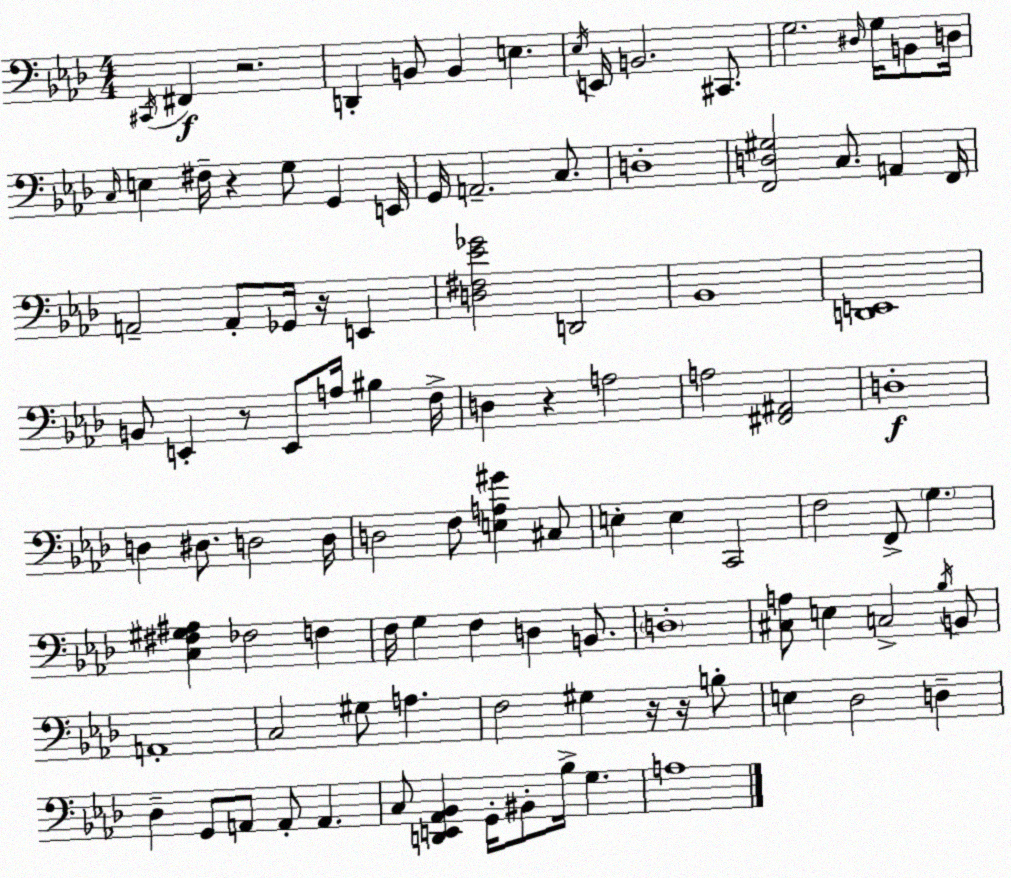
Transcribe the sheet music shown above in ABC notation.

X:1
T:
M:4/4
L:1/8
K:Ab clef=bass
{/^C,,/2} !f!^F,,2 z6 | .=D,,2 =B,, =B,,2 =E,3 | {/E,/2} =E,,/2 =B,,6 ^C,,3/2 | G,6 {^D,/2} G,/2 =B,, =D,/2 |
{C,/2} =E,2 !tenuto!^F,/2 z2 G, G,,2 =E,,/2 | G,,/2 !tenuto!=A,,6 C,3/2 | .=D,8 | [F,,=D,^G,]4 C,3/2 =A,,2 F,,/2 |
!tenuto!=A,,4 .=A,, _G,,/2 z/2 =E,,2 | [=D,^F,E_G]4 =D,,4 | B,,8 | [=D,,=E,,]8 |
=B,, .=E,,2 z =E,, =A,/2 ^B,2 !accent!F,/2 | =D,2 z2 =A,4 | =A,4 [^F,,^A,,]4 | !f!.=D,8 |
=D,2 ^D,3/2 =D,4 =D,/2 | =D,4 F, [=E,=A,^G]2 ^C, | .=E,2 =E,2 C,,4 | F,4 !accent!F,, G,3 |
[C,^F,^G,^A,]2 _F,4 =F,2 | F,/2 G,2 F,2 =D,2 =B,,3/2 | .=D,8 | [^C,=A,] =E,2 !accent!=C,4 {/B,/2} =B,, |
.=A,,8 | C,4 ^G, =A,3 | F,4 ^G,2 z/2 z/2 .=B, | =E,2 D,4 !tenuto!=D,2 |
!tenuto!D,2 G,, =A,, .=A,, =A,,3 | C, [=D,,=E,,A,,B,,]2 .G,,/2 .^B,, !accent!_B,/2 G,3 | =A,8 |]